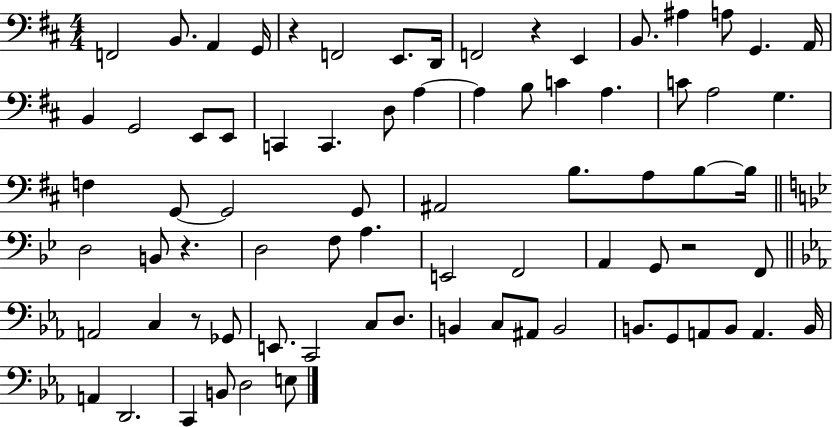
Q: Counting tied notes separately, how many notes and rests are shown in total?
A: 76